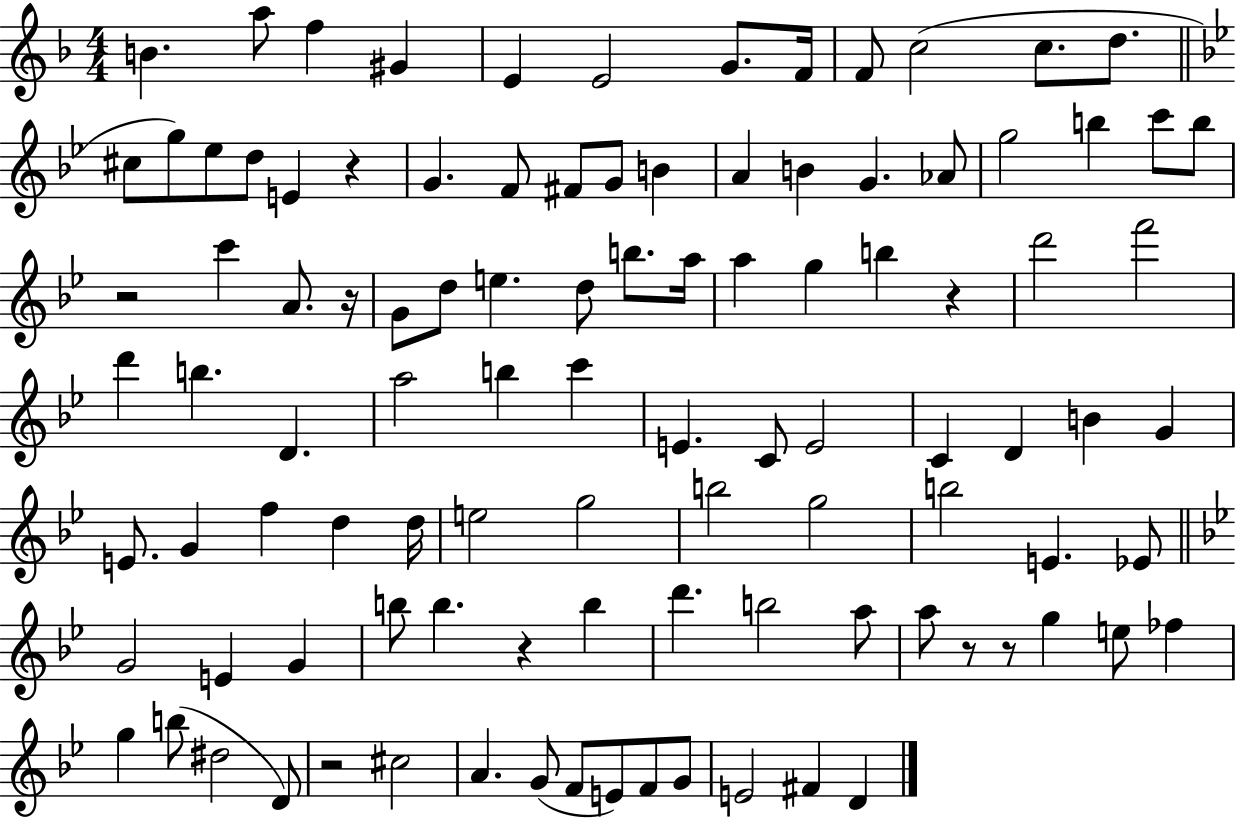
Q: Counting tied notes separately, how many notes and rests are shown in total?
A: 103